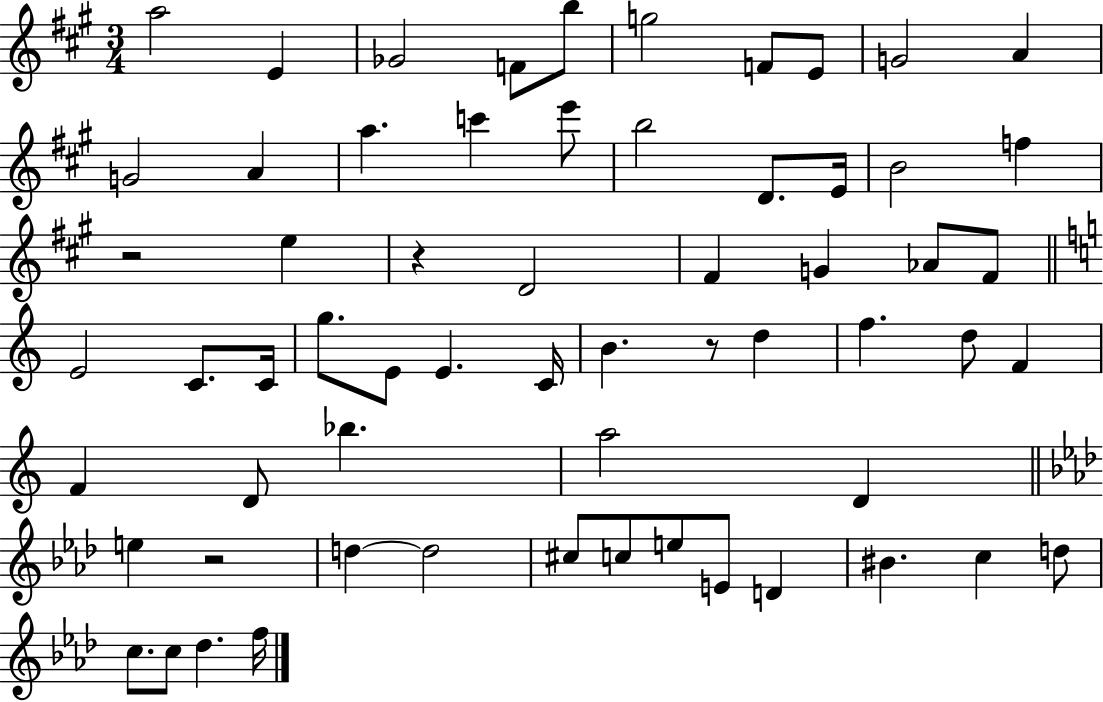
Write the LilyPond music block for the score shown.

{
  \clef treble
  \numericTimeSignature
  \time 3/4
  \key a \major
  a''2 e'4 | ges'2 f'8 b''8 | g''2 f'8 e'8 | g'2 a'4 | \break g'2 a'4 | a''4. c'''4 e'''8 | b''2 d'8. e'16 | b'2 f''4 | \break r2 e''4 | r4 d'2 | fis'4 g'4 aes'8 fis'8 | \bar "||" \break \key a \minor e'2 c'8. c'16 | g''8. e'8 e'4. c'16 | b'4. r8 d''4 | f''4. d''8 f'4 | \break f'4 d'8 bes''4. | a''2 d'4 | \bar "||" \break \key aes \major e''4 r2 | d''4~ d''2 | cis''8 c''8 e''8 e'8 d'4 | bis'4. c''4 d''8 | \break c''8. c''8 des''4. f''16 | \bar "|."
}